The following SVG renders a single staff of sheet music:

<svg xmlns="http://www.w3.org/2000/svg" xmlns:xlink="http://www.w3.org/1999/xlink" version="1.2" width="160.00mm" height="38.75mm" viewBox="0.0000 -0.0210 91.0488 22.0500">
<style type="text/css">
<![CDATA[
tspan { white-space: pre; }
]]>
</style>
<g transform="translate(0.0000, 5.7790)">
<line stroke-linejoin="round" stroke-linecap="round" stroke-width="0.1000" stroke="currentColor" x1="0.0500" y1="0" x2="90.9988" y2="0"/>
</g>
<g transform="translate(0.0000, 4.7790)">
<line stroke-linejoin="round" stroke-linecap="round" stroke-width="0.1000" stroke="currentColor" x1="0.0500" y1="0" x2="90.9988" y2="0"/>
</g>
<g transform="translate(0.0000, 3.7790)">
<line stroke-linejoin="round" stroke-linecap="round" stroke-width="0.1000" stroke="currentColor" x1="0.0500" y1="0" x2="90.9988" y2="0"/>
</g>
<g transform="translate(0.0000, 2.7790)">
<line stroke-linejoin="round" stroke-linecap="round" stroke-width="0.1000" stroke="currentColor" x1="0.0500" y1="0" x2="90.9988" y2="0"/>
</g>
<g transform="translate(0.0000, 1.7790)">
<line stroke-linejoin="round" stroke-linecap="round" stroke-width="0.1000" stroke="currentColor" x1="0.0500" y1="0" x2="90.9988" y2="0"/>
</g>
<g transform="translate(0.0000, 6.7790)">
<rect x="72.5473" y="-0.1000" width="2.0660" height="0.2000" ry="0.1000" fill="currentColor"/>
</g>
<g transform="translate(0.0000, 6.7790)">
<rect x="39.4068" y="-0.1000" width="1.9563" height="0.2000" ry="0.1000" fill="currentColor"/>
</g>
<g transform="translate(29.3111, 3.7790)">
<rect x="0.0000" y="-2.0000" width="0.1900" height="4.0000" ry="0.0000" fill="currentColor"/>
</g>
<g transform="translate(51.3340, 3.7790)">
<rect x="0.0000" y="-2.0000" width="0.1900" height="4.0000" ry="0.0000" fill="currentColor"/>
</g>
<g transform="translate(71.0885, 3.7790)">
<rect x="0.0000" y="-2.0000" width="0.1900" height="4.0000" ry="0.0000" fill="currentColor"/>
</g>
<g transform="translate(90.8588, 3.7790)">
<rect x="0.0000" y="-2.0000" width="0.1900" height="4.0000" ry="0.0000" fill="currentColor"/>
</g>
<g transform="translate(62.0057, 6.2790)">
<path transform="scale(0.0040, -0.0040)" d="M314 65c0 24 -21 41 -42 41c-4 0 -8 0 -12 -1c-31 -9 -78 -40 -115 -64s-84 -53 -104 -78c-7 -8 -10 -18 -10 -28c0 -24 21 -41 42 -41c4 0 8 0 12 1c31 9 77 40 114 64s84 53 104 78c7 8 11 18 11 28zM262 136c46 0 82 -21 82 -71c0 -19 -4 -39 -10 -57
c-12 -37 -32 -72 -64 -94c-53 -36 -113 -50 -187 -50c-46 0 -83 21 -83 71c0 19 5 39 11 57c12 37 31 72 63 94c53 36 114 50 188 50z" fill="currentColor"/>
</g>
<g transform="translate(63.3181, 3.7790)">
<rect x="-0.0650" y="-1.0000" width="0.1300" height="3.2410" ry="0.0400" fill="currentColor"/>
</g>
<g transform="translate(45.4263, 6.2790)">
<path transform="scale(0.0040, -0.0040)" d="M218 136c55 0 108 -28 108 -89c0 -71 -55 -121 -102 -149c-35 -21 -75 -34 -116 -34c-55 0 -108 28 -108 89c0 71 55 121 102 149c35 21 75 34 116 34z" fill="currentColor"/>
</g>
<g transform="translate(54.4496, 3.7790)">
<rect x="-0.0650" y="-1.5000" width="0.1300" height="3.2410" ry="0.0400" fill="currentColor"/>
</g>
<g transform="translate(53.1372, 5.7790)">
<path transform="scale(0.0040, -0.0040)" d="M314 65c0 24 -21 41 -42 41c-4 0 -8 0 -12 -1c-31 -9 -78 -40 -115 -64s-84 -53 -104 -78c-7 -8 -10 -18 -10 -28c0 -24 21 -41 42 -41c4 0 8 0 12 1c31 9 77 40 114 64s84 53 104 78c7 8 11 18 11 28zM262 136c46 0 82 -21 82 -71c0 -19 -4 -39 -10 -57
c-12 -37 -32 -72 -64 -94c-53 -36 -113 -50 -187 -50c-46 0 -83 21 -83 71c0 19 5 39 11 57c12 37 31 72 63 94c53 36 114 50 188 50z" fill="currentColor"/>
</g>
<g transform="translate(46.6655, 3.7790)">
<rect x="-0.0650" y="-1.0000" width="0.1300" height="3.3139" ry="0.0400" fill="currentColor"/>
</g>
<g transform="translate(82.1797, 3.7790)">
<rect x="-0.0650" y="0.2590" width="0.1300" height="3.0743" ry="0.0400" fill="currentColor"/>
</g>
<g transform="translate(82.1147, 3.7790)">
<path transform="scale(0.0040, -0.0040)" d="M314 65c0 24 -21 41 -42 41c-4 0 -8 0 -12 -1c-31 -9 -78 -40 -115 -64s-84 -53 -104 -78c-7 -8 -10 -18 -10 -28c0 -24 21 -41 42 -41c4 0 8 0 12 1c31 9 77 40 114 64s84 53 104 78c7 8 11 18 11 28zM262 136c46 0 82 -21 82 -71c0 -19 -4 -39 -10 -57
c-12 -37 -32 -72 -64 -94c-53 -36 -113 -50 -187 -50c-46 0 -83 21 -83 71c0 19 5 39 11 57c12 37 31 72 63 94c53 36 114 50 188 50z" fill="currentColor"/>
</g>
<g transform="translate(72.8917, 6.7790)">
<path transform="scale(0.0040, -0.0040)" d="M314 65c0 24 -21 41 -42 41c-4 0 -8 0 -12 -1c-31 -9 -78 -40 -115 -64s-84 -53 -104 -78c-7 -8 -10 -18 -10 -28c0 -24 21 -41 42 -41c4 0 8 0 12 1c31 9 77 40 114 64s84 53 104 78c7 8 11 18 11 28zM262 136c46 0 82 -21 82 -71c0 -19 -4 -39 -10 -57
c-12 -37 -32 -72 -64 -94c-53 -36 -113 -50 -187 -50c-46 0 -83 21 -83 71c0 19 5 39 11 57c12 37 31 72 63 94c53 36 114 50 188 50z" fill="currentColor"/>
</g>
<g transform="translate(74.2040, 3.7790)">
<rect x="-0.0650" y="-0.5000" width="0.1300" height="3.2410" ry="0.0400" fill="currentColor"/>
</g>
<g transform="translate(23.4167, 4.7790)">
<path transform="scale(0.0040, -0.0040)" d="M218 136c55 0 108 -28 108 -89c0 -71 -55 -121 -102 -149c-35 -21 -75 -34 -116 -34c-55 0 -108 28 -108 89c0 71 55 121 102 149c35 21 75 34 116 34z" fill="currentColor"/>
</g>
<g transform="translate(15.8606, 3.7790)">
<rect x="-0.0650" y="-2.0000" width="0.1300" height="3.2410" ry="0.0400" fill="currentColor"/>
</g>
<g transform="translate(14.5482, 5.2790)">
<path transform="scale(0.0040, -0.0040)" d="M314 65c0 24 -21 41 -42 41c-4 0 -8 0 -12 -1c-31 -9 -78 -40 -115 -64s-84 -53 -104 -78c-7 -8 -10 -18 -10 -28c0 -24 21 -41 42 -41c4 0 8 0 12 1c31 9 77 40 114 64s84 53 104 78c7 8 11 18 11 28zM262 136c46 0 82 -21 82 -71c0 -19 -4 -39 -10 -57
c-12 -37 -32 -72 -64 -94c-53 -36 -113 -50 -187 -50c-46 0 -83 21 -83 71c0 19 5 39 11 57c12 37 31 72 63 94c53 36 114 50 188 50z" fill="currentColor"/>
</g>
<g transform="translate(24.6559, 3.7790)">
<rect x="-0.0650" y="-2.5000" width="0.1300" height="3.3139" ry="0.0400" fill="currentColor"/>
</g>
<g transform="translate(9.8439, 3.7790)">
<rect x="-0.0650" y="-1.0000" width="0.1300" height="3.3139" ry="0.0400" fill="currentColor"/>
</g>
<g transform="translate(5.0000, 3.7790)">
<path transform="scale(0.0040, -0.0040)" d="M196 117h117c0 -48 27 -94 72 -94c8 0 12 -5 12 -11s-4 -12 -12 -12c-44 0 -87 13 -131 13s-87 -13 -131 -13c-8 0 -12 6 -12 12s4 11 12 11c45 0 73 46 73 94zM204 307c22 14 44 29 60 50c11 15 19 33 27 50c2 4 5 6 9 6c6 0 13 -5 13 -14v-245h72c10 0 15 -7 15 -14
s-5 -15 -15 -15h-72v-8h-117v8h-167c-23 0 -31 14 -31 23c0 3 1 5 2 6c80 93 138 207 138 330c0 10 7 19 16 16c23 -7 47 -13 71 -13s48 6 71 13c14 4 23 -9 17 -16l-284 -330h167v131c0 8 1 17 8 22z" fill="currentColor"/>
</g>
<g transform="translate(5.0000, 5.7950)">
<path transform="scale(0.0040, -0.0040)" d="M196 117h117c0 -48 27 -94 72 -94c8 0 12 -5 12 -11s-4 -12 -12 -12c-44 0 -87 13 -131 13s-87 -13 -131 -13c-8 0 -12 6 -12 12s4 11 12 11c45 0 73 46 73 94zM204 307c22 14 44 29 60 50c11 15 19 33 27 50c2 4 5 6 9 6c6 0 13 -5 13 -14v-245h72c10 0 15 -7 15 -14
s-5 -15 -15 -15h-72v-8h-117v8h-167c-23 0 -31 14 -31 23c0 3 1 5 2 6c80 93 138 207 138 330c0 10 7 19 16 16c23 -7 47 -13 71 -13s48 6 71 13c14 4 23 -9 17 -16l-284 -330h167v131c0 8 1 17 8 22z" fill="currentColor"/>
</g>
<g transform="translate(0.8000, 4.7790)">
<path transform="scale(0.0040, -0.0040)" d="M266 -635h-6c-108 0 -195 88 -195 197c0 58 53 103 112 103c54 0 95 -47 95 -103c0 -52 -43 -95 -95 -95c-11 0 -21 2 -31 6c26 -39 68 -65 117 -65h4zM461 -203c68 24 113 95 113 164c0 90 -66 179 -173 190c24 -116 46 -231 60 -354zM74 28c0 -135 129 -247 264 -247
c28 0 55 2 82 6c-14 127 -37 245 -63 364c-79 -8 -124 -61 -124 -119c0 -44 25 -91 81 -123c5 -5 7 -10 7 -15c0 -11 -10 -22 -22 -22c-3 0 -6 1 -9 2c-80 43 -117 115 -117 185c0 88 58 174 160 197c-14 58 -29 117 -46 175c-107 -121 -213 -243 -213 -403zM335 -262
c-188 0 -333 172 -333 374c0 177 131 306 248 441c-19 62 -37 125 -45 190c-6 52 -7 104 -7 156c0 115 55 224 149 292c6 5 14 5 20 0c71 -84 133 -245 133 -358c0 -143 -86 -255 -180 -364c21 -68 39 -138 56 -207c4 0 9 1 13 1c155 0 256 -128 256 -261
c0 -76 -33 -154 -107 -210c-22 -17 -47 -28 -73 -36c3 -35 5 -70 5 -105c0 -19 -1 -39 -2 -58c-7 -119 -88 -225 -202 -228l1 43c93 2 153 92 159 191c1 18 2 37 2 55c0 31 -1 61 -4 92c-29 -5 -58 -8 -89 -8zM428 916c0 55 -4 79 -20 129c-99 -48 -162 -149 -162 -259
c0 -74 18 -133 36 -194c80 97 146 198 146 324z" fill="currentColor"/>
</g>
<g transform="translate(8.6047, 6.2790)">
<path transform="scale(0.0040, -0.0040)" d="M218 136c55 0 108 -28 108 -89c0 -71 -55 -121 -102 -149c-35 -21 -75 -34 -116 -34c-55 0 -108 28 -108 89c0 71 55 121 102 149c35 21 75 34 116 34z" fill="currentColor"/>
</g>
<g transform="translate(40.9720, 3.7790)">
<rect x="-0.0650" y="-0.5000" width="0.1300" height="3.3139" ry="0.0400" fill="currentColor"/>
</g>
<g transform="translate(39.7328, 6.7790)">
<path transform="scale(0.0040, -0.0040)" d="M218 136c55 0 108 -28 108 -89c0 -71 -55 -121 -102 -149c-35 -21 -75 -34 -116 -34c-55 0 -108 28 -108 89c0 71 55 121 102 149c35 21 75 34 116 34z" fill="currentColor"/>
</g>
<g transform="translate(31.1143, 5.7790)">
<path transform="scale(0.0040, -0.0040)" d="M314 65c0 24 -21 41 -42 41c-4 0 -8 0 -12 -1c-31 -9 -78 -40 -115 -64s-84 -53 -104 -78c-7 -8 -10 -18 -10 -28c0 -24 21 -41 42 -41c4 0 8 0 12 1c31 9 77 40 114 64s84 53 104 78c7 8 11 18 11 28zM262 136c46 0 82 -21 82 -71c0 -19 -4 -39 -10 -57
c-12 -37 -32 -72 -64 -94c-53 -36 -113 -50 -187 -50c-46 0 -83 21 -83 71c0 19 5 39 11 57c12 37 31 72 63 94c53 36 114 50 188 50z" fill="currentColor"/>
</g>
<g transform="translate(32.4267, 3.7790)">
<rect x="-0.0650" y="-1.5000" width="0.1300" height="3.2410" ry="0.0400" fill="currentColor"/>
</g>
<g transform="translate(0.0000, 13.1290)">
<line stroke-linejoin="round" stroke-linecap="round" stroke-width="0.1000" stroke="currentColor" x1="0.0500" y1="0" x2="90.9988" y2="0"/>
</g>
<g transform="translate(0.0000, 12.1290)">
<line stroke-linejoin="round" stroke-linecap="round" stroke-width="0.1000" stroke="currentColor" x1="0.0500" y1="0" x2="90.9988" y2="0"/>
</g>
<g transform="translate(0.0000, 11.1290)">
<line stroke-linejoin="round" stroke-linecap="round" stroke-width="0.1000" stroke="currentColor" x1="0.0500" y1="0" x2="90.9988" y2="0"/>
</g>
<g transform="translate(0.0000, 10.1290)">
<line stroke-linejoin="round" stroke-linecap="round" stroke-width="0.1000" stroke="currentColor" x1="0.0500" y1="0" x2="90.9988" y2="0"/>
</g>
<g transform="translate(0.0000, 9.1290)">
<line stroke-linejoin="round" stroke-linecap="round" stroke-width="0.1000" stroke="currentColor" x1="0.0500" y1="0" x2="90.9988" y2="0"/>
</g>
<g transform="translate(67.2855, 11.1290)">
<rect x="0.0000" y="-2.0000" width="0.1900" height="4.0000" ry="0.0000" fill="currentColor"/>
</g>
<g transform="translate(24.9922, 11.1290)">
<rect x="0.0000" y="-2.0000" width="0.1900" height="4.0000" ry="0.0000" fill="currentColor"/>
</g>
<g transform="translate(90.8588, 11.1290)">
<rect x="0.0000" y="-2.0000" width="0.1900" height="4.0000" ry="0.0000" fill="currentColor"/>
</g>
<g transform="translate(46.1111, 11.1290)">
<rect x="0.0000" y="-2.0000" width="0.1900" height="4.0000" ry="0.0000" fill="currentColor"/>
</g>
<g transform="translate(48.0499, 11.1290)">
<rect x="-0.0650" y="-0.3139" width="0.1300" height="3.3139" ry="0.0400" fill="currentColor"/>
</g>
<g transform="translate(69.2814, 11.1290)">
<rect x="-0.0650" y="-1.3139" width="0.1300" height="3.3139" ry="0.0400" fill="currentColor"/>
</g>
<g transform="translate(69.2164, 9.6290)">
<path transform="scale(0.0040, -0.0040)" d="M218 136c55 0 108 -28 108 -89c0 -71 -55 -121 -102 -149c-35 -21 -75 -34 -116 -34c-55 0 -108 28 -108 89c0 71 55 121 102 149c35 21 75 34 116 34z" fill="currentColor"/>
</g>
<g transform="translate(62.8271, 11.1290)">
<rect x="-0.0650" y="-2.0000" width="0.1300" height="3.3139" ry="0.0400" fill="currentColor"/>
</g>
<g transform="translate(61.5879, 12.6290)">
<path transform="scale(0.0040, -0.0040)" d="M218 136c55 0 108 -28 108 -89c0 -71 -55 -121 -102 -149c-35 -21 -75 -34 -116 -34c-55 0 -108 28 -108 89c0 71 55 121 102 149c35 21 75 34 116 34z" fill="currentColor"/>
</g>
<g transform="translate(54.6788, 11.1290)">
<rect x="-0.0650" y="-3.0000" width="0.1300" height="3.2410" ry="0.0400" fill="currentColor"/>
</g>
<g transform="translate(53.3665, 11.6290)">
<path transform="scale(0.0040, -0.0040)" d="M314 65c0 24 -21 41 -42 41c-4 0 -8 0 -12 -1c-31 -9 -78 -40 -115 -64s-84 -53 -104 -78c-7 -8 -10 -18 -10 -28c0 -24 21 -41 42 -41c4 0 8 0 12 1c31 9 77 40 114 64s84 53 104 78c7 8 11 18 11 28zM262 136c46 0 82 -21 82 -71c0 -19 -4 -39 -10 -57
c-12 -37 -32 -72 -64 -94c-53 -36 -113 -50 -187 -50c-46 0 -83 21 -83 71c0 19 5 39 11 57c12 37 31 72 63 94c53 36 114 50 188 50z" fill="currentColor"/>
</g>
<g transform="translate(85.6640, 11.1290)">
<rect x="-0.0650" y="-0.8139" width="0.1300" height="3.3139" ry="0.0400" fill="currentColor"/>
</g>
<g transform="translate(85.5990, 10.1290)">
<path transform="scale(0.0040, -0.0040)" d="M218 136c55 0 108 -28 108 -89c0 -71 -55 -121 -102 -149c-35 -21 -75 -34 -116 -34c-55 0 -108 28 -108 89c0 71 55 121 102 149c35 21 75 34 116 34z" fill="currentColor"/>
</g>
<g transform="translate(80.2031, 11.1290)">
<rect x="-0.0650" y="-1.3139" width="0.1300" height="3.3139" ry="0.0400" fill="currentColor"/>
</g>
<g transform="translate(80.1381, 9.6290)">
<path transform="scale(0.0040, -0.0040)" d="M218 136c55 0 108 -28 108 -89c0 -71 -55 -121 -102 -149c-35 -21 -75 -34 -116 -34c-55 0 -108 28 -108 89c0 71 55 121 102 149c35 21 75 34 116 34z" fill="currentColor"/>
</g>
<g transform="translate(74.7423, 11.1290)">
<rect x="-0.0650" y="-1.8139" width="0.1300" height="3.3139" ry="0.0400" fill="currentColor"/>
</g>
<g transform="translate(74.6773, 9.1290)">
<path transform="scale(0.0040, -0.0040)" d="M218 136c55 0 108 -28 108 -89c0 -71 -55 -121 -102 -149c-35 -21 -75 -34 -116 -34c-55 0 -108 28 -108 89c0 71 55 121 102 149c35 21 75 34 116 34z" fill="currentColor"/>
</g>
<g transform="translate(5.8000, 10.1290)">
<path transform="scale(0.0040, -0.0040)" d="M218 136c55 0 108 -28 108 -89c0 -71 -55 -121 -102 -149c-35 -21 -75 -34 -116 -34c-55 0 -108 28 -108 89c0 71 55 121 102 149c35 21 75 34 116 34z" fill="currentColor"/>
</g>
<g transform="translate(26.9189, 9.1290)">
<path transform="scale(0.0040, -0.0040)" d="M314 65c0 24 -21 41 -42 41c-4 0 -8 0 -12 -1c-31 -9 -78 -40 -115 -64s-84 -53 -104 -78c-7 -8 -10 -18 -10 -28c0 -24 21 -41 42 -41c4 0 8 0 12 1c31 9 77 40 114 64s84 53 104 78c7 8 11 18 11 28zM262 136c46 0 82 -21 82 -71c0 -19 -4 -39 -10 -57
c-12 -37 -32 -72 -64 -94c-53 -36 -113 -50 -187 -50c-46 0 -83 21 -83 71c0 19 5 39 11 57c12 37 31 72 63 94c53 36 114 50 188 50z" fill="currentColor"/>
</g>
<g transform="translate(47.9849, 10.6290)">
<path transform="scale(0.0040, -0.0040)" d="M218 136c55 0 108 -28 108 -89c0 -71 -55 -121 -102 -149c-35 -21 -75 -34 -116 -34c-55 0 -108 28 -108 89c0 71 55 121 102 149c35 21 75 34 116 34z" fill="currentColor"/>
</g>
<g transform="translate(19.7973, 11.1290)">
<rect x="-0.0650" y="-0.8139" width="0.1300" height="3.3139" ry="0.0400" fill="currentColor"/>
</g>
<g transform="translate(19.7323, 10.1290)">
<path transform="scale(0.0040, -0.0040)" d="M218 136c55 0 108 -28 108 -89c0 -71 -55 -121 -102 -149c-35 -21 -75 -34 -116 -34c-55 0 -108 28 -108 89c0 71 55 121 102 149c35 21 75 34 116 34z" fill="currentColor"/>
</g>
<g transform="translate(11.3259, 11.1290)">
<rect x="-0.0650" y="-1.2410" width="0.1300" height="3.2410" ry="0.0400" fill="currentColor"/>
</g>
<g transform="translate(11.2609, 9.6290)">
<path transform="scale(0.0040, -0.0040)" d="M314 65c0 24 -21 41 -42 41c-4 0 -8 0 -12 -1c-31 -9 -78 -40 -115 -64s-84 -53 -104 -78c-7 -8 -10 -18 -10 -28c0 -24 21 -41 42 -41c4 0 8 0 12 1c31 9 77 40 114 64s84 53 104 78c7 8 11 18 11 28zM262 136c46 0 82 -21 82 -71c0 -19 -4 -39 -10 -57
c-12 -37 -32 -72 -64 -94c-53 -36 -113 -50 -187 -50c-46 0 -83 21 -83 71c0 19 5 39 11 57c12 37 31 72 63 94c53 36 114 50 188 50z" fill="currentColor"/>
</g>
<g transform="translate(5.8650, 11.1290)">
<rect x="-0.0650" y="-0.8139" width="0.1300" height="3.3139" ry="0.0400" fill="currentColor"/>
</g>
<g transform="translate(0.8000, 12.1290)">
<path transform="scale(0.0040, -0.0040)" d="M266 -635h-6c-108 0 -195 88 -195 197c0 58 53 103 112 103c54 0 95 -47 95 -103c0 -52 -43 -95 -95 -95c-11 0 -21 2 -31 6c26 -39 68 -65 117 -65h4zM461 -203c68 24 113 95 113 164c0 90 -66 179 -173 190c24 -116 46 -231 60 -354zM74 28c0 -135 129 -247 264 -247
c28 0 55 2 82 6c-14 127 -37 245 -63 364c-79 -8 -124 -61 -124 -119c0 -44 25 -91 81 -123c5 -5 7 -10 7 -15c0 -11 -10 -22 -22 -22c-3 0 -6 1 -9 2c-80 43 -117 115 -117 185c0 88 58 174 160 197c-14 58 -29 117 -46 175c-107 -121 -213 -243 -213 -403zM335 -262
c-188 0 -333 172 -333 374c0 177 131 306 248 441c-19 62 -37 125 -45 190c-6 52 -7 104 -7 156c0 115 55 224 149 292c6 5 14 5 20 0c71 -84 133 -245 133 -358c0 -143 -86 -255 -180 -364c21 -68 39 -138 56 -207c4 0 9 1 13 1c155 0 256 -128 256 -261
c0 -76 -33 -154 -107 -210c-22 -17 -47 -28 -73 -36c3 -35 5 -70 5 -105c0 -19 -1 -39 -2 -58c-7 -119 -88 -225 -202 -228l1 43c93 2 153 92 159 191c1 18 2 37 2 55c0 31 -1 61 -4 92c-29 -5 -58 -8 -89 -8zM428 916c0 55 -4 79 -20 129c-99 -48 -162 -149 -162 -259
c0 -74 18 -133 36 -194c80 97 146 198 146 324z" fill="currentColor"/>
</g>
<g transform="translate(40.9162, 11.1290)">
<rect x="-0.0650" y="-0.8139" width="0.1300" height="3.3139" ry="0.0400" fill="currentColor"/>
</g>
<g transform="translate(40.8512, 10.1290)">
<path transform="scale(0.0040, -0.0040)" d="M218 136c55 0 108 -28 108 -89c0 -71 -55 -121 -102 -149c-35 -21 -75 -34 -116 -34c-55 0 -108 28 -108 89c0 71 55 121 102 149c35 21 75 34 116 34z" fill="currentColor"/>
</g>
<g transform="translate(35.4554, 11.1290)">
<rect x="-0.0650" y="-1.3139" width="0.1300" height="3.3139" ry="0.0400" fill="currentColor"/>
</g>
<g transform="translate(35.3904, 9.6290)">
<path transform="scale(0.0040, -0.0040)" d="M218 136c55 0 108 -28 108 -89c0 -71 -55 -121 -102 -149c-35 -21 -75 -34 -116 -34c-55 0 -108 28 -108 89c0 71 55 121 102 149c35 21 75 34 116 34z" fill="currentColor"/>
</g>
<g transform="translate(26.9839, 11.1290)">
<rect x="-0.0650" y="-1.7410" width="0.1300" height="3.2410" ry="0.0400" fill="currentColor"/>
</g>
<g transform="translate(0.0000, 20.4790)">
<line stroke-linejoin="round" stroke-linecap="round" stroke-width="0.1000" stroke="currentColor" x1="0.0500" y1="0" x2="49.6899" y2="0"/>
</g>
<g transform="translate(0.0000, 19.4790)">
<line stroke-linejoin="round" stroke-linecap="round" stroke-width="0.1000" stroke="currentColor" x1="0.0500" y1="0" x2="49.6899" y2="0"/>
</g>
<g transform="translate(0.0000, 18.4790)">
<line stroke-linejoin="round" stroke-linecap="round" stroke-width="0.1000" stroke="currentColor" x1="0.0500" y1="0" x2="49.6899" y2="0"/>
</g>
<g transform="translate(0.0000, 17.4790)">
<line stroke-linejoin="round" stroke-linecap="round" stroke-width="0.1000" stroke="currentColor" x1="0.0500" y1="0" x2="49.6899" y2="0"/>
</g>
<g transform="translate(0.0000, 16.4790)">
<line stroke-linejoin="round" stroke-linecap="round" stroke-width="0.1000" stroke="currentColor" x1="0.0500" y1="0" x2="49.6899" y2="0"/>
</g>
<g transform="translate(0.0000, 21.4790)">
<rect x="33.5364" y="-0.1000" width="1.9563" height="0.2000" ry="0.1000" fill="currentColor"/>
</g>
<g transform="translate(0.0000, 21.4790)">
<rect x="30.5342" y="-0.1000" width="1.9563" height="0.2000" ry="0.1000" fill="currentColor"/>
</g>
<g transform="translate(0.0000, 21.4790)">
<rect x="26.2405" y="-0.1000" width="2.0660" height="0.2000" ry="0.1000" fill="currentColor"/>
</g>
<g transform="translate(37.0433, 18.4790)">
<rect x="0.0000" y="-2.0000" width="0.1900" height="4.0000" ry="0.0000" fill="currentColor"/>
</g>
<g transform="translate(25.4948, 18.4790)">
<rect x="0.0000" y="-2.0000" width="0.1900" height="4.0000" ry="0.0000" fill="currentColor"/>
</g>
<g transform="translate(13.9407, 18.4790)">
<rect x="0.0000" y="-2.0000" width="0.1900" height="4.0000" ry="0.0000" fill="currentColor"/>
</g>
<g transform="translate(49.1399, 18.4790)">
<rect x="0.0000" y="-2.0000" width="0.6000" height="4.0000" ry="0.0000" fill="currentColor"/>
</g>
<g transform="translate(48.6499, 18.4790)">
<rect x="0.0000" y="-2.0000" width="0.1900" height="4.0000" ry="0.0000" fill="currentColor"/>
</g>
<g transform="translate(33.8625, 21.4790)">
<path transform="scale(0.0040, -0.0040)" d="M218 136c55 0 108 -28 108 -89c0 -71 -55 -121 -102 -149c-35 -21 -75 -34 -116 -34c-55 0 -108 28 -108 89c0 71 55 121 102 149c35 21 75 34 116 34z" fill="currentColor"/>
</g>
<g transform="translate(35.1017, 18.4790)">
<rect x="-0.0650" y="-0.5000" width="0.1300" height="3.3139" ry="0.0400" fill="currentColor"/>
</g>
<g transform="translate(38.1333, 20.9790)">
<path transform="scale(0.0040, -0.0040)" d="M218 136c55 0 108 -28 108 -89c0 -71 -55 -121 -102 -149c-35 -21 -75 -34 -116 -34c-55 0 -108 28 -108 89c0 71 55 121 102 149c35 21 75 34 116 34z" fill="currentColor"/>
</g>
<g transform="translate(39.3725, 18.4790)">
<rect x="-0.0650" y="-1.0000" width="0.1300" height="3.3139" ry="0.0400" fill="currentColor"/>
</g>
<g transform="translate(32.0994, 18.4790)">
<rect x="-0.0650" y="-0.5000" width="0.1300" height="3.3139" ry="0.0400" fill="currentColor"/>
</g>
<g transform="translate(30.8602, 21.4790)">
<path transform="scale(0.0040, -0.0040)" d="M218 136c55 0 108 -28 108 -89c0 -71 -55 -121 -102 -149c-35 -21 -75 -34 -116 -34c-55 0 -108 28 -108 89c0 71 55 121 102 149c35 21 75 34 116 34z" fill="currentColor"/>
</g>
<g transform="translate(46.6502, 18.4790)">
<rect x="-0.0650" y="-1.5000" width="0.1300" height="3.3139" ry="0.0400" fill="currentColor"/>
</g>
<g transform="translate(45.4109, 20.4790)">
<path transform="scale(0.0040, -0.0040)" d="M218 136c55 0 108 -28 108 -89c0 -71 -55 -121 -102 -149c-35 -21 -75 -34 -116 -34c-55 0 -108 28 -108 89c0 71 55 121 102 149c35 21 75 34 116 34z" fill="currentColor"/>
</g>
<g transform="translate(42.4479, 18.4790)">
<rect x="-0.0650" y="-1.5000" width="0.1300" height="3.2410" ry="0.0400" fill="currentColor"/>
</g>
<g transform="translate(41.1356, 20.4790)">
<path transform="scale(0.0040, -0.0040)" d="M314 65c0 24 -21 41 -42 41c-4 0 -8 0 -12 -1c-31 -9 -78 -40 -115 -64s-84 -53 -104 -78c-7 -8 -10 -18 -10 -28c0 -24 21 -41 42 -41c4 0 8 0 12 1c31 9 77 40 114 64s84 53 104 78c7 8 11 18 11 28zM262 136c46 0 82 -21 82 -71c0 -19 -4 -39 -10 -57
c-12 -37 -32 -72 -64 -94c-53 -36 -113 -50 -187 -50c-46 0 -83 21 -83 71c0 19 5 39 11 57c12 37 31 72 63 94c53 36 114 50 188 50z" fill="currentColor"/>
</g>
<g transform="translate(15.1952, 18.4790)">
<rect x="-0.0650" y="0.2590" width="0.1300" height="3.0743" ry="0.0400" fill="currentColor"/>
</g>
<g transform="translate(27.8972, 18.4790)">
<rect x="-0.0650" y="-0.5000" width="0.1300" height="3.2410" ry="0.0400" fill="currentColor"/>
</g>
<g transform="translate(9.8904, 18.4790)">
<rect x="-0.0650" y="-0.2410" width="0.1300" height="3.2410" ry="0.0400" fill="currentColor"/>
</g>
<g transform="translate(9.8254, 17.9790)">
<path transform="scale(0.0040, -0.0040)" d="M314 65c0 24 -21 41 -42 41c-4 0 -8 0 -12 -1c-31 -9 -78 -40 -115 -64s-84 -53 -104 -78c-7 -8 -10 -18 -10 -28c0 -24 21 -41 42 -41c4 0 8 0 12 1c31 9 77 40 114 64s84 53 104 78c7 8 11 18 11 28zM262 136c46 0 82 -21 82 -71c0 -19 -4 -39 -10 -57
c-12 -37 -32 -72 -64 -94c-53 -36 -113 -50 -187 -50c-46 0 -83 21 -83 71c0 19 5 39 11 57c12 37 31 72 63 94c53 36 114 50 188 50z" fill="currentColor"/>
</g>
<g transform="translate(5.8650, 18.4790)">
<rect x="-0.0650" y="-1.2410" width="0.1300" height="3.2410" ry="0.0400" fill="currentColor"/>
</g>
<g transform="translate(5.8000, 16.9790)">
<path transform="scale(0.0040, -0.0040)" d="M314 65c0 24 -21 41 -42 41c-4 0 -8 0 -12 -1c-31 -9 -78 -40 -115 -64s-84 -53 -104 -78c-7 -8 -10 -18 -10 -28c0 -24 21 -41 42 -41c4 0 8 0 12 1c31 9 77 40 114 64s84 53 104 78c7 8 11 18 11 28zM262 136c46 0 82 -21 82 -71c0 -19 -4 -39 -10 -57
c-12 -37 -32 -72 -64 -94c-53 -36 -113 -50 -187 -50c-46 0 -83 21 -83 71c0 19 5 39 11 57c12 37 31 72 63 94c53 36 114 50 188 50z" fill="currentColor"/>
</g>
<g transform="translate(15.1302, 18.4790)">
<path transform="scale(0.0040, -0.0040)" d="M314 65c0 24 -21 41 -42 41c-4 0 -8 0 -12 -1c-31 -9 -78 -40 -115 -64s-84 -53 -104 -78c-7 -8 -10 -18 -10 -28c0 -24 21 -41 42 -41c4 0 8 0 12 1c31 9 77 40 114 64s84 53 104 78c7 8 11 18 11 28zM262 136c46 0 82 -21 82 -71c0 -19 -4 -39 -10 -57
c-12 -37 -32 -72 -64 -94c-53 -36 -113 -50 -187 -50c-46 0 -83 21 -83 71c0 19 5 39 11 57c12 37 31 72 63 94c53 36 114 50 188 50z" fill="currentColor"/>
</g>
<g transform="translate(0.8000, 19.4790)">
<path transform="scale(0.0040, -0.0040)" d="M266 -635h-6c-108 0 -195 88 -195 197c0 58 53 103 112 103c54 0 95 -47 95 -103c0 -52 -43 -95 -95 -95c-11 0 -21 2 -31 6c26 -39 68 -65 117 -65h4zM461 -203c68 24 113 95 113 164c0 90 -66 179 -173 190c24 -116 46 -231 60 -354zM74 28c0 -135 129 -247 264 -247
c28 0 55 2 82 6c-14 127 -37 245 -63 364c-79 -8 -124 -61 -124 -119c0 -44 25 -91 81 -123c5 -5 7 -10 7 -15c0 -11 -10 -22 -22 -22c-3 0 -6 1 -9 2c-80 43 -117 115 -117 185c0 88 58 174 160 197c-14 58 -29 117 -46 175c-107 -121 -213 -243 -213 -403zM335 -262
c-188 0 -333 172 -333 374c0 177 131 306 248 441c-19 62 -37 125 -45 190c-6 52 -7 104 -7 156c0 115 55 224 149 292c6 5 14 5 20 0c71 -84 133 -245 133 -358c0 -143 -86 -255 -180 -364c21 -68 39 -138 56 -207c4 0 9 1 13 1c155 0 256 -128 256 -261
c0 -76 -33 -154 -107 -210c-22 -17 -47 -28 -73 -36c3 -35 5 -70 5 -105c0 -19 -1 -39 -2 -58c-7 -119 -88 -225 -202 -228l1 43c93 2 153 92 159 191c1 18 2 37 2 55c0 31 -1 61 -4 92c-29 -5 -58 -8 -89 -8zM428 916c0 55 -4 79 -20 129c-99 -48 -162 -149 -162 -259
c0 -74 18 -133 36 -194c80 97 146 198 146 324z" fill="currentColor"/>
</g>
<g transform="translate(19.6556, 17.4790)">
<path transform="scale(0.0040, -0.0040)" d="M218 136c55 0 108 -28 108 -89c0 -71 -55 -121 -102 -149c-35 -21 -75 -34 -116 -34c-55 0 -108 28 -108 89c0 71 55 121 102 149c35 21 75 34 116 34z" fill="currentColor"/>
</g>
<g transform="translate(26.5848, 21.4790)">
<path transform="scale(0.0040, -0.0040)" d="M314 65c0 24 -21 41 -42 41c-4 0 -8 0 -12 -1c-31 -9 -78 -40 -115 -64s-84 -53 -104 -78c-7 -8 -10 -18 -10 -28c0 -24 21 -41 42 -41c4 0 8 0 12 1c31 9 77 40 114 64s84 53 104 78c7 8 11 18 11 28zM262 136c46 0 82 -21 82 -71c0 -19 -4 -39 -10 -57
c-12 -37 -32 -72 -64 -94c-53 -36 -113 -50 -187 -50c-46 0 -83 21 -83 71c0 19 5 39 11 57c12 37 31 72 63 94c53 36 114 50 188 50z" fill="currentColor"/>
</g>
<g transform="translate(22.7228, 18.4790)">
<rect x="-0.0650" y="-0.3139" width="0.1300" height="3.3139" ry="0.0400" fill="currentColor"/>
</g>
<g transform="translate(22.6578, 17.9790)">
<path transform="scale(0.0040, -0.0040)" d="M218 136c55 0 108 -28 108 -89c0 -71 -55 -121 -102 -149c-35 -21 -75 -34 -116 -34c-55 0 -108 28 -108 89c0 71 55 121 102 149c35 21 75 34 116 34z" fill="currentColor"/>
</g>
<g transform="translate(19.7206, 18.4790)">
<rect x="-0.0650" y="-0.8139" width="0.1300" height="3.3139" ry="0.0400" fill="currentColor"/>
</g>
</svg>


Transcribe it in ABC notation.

X:1
T:
M:4/4
L:1/8
K:C
D2 F4 G2 | E4 C2 D2 | E4 D4 | C4 B4 |
d2 e4 d2 | f4 e2 d2 | c2 A4 F2 | e2 f2 e2 d2 |
e4 c4 | B4 d2 c2 | C4 C2 C2 | D2 E4 E2 |]